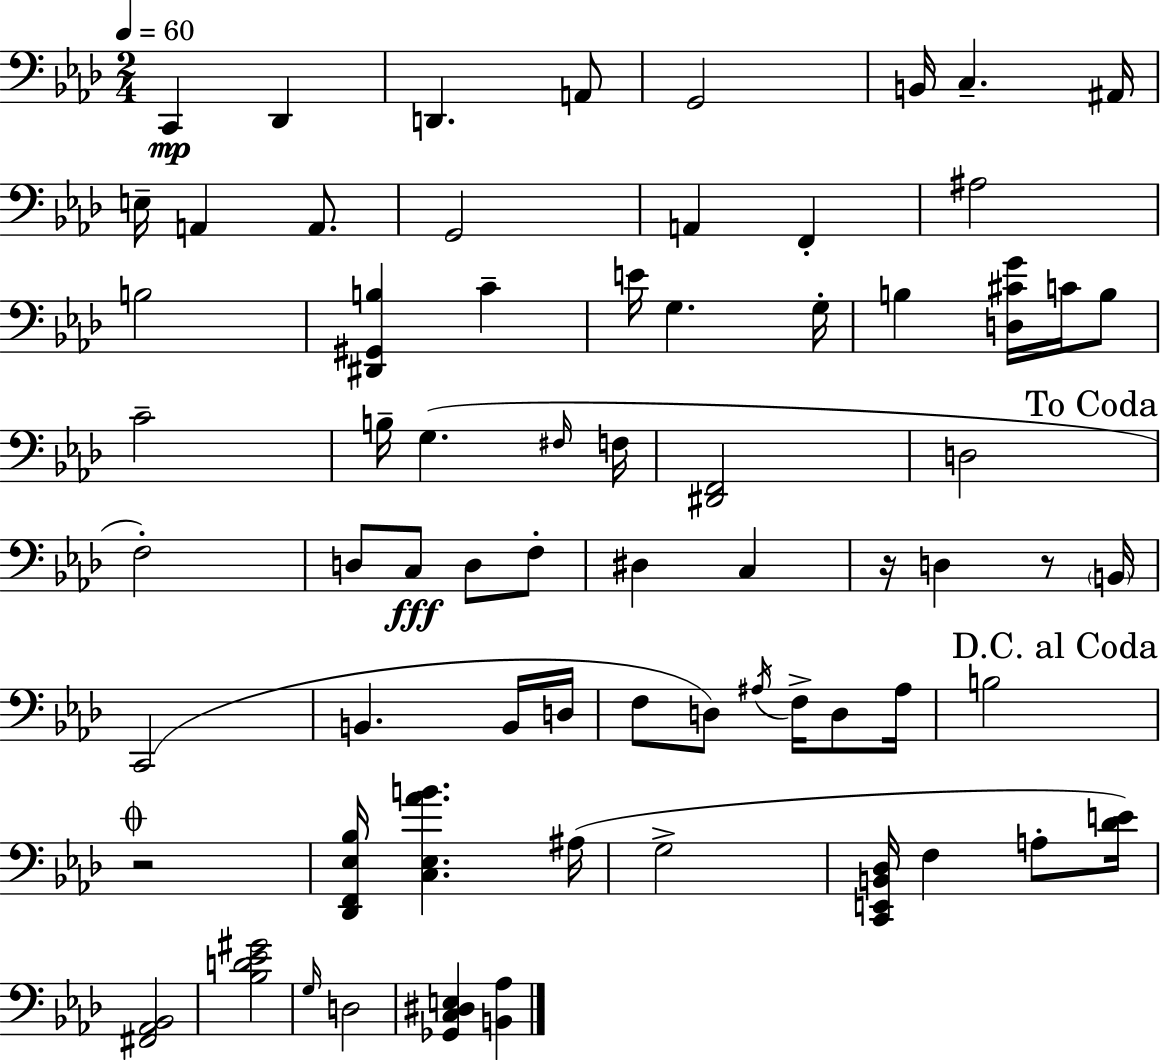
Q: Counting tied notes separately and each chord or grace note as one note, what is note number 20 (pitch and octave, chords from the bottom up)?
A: G3